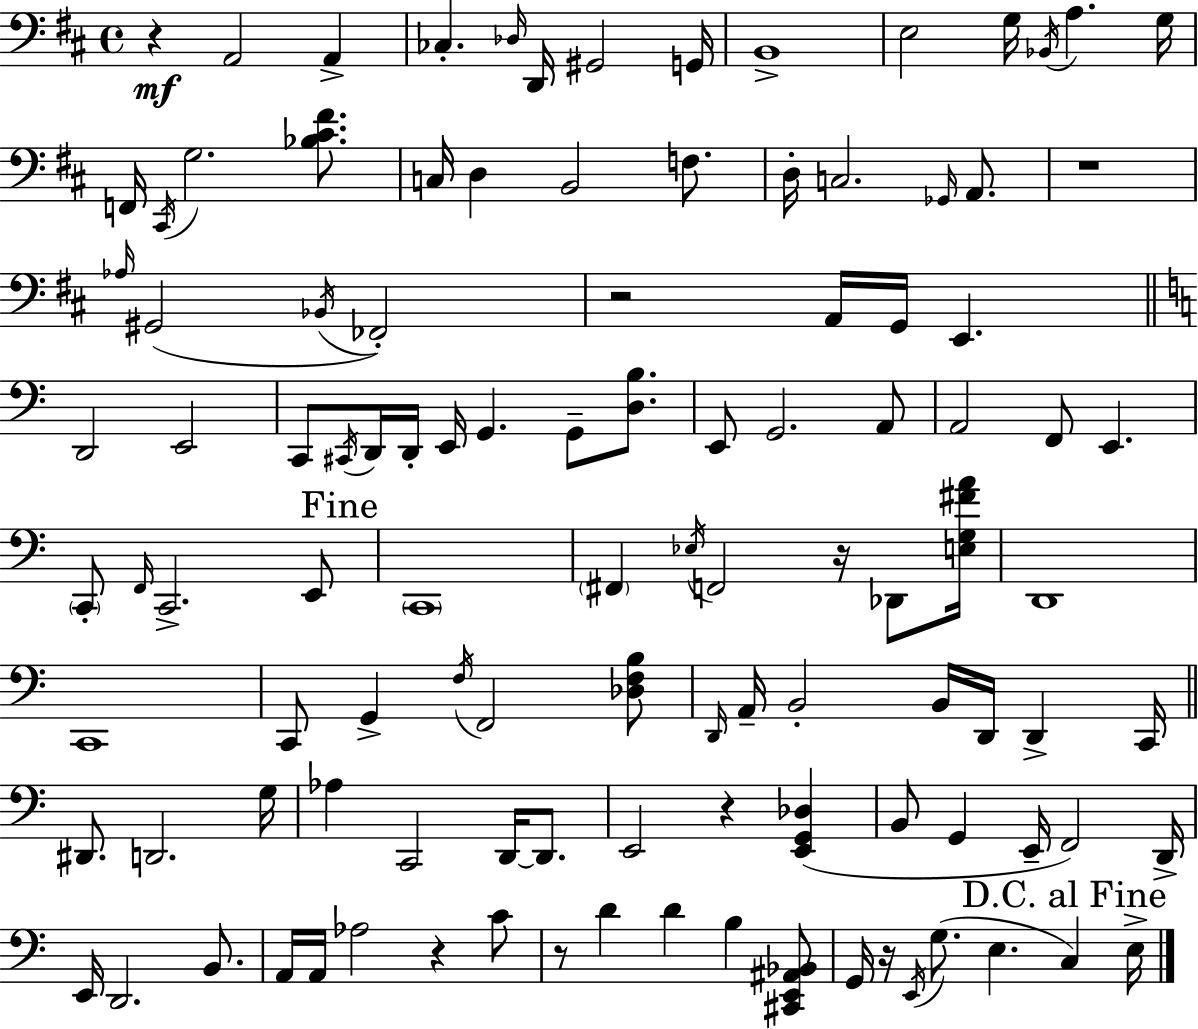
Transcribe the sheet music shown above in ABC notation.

X:1
T:
M:C
L:1/8
K:D clef=bass
!mf!z2 A,,4 !accent!A,,2 | ._C,3 {_D,/2} =D,,/2 ^G,,4 =G,,/2 | !accent!B,,8 | E,4 G,/2 {/_B,,/2} A,3 G,/2 |
=F,,/2 {/C,,/2} G,6 [_B,C^F]3/2 | =C,/2 D,2 B,,4 =F,3/2 | .D,/2 =C,6 {_G,,/2} A,,3/2 | z8 |
{_A,/2} (^G,,4 {/_B,,/2} ._F,,4) | z4 A,,/2 G,,/2 E,,3 ||
K:Am clef=bass
D,,4 E,,4 | C,, {/^C,,/2} D,,/2 .D,,/2 E,,/2 G,,3 !tenuto!G,, [D,B,]3/2 | E,, G,,6 A,, | A,,4 F,, E,,3 |
.C,, {F,,/2} !accent!C,,6 E,, "^Fine"| C,,8 | ^F,,2 {/_E,/2} =F,,4 z/2 _D,, [=E,G,^FA]/2 | D,,8 |
C,,8 | C,, !accent!G,,2 {/F,/2} F,,4 [_D,F,B,] | {D,,/2} !tenuto!A,,/2 .B,,4 B,,/2 D,,/2 !accent!D,,2 C,,/2 ||
K:Am clef=bass
^D,,3/2 =D,,6 G,/2 | _A,2 C,,4 D,,/2- D,,3/2 | E,,4 z2 ([E,,G,,_D,]2 | B,, G,,2 !tenuto!E,,/2 F,,4) !accent!D,,/2 |
E,,/2 D,,6 B,,3/2 | A,,/2 A,,/2 _A,4 z2 C | z D2 D2 B,2 [^C,,E,,^A,,_B,,] | G,,/2 z/2 {/E,,/2} (G,3/2 E,3 C,2) !accent!E,/2 "^D.C. al Fine"|]